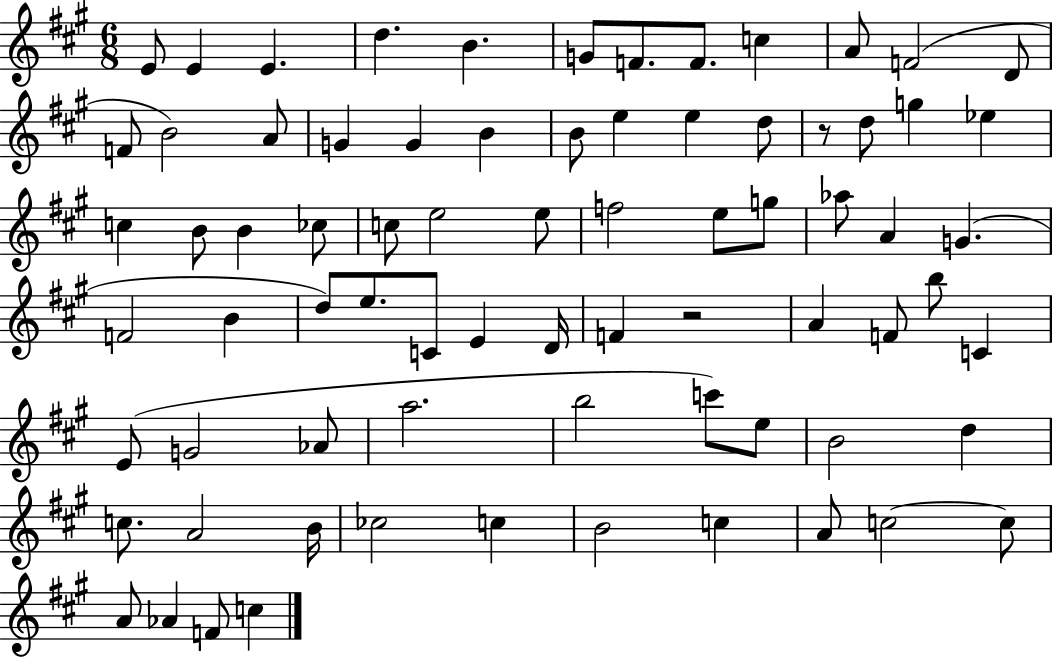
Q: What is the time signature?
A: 6/8